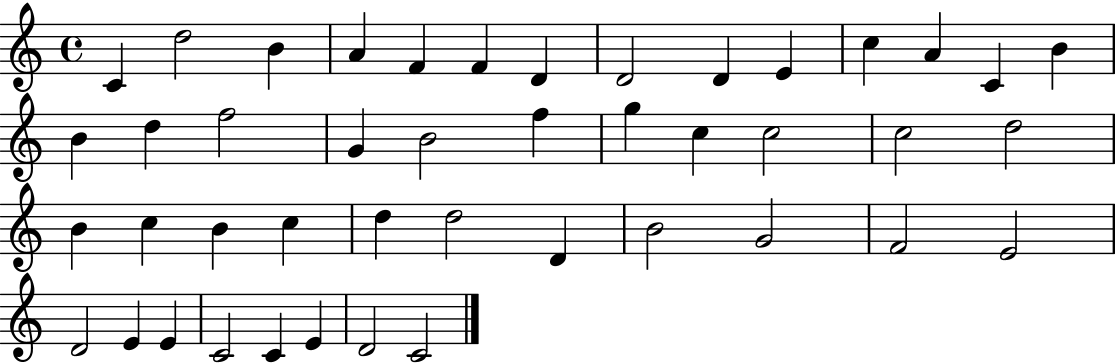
C4/q D5/h B4/q A4/q F4/q F4/q D4/q D4/h D4/q E4/q C5/q A4/q C4/q B4/q B4/q D5/q F5/h G4/q B4/h F5/q G5/q C5/q C5/h C5/h D5/h B4/q C5/q B4/q C5/q D5/q D5/h D4/q B4/h G4/h F4/h E4/h D4/h E4/q E4/q C4/h C4/q E4/q D4/h C4/h